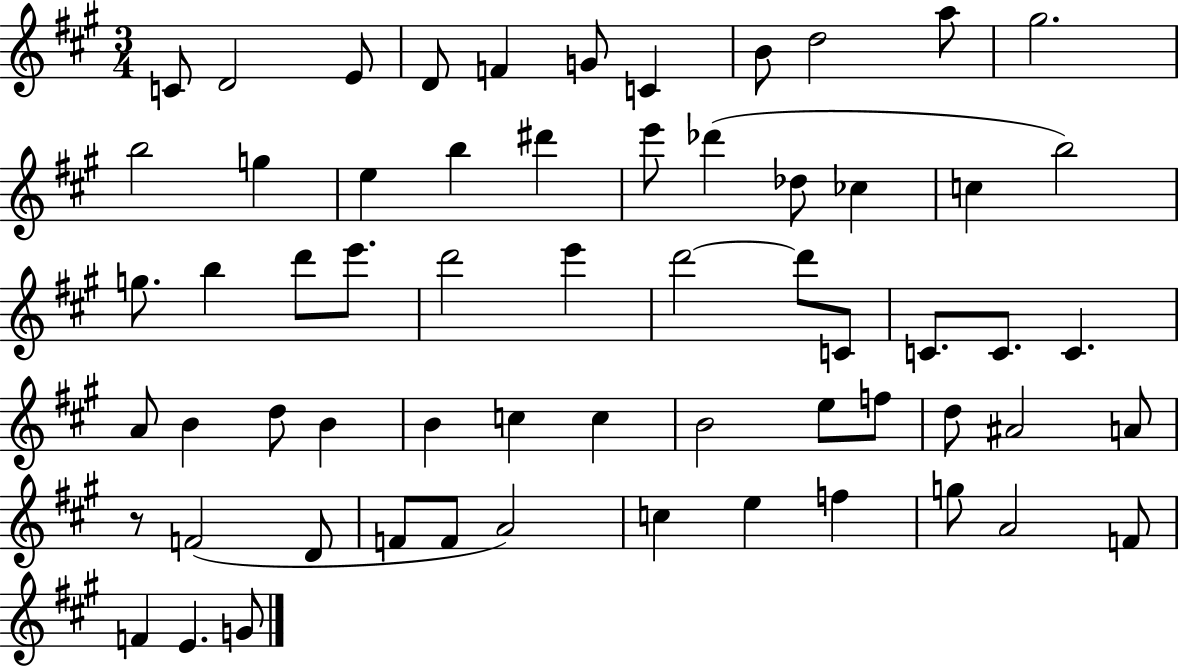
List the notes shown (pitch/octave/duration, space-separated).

C4/e D4/h E4/e D4/e F4/q G4/e C4/q B4/e D5/h A5/e G#5/h. B5/h G5/q E5/q B5/q D#6/q E6/e Db6/q Db5/e Cb5/q C5/q B5/h G5/e. B5/q D6/e E6/e. D6/h E6/q D6/h D6/e C4/e C4/e. C4/e. C4/q. A4/e B4/q D5/e B4/q B4/q C5/q C5/q B4/h E5/e F5/e D5/e A#4/h A4/e R/e F4/h D4/e F4/e F4/e A4/h C5/q E5/q F5/q G5/e A4/h F4/e F4/q E4/q. G4/e